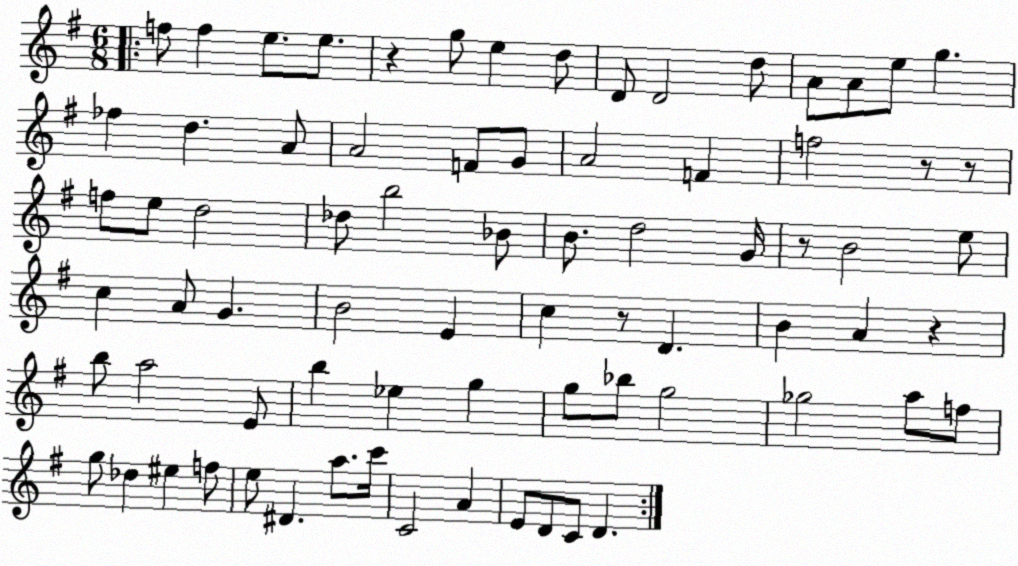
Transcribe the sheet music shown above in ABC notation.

X:1
T:
M:6/8
L:1/8
K:G
|: =f =f2 e3/2 e3/2 | z2 g e2 d | D D4 d | A A e g3 |
_f2 d3 A | A4 =F G | A4 =F2 | =f4 z z |
=f e d4 | _d b4 _B | B3/2 d4 G/2 | z B4 e |
c2 A G3 | B4 E2 | c2 z D3 | B2 A2 z2 |
b a4 E | b2 _e2 g2 | g _b g4 | _g4 a =f |
g _d2 ^e2 =f | e ^D3 a3/2 c'/2 | C4 A2 | E D C D3 :|